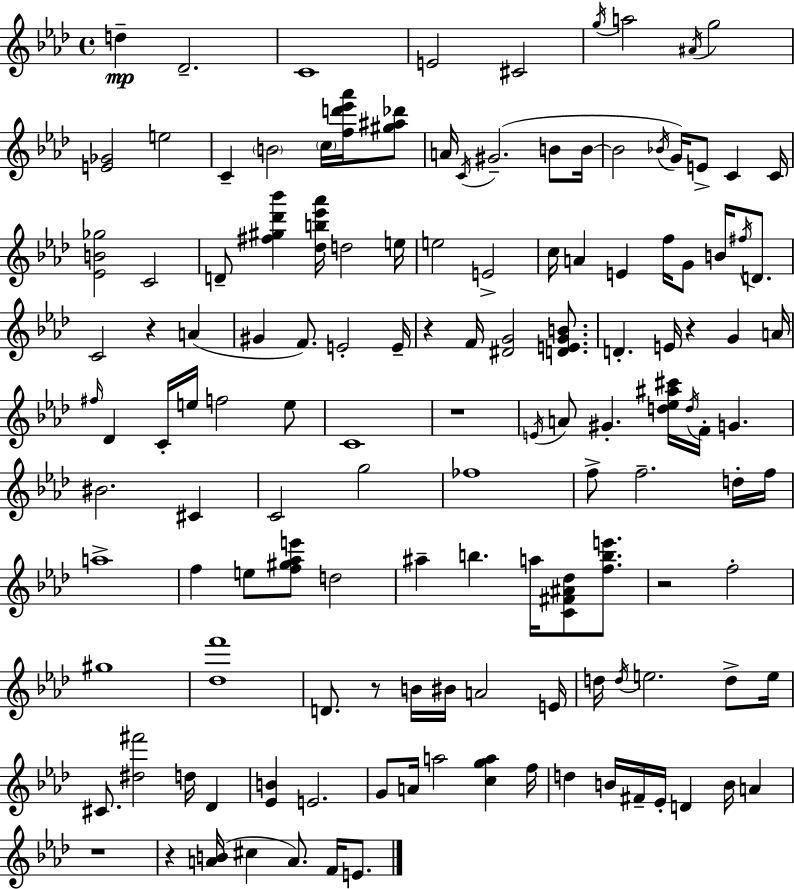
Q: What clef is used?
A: treble